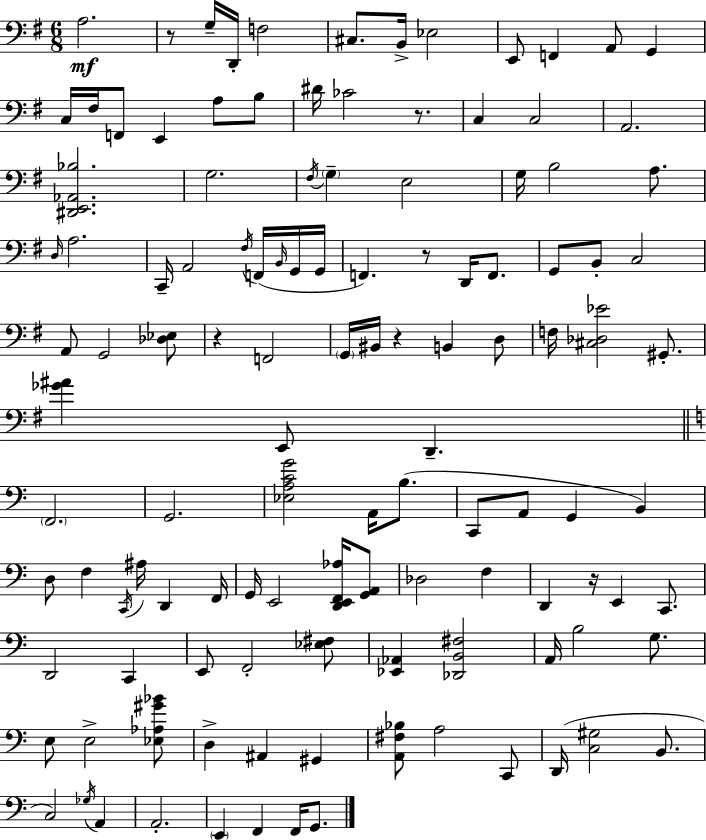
{
  \clef bass
  \numericTimeSignature
  \time 6/8
  \key g \major
  a2.\mf | r8 g16-- d,16-. f2 | cis8. b,16-> ees2 | e,8 f,4 a,8 g,4 | \break c16 fis16 f,8 e,4 a8 b8 | dis'16 ces'2 r8. | c4 c2 | a,2. | \break <dis, e, aes, bes>2. | g2. | \acciaccatura { fis16 } \parenthesize g4-- e2 | g16 b2 a8. | \break \grace { d16 } a2. | c,16-- a,2 \acciaccatura { fis16 }( f,16 \grace { b,16 } g,16 g,16 | f,4.) r8 d,16 f,8. | g,8 b,8-. c2 | \break a,8 g,2 <des ees>8 | r4 f,2 | \parenthesize g,16 bis,16 r4 b,4 d8 | f16 <cis des ees'>2 gis,8.-. | \break <ges' ais'>4 e,8 d,4.-- | \bar "||" \break \key c \major \parenthesize f,2. | g,2. | <ees a c' g'>2 a,16 b8.( | c,8 a,8 g,4 b,4) | \break d8 f4 \acciaccatura { c,16 } ais16 d,4 f,16 | g,16 e,2 <d, e, f, aes>16 <g, a,>8 | des2 f4 | d,4 r16 e,4 c,8. | \break d,2 c,4 | e,8 f,2-. <ees fis>8 | <ees, aes,>4 <des, b, fis>2 | a,16 b2 g8. | \break e8 e2-> <ees aes gis' bes'>8 | d4-> ais,4 gis,4 | <a, fis bes>8 a2 c,8 | d,16( <c gis>2 b,8. | \break c2) \acciaccatura { ges16 } a,4 | a,2.-. | \parenthesize e,4 f,4 f,16 g,8. | \bar "|."
}